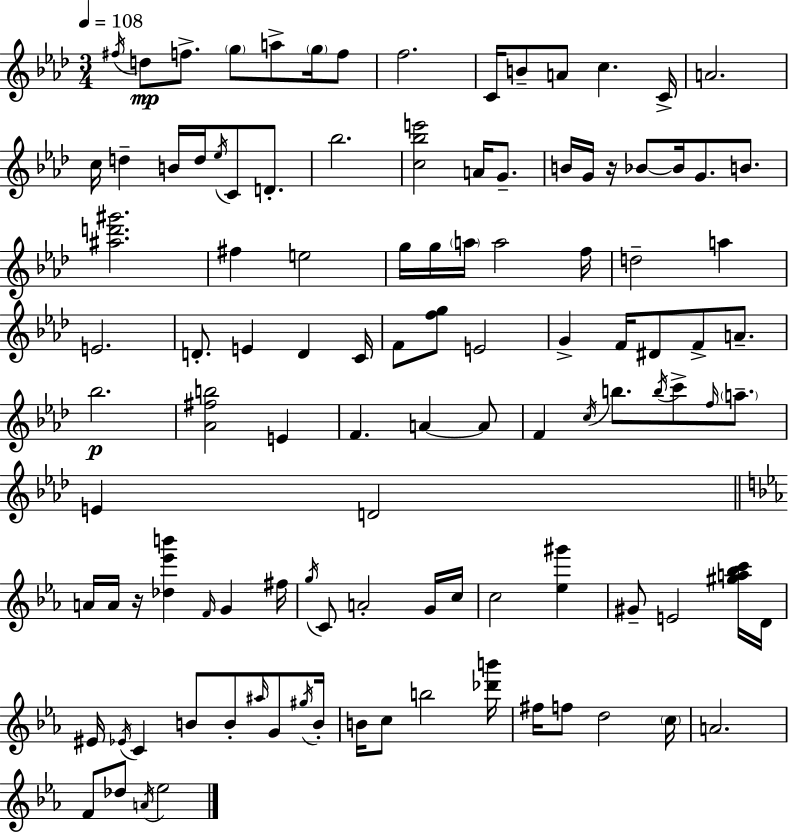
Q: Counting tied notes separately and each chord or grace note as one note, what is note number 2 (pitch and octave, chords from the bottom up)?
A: D5